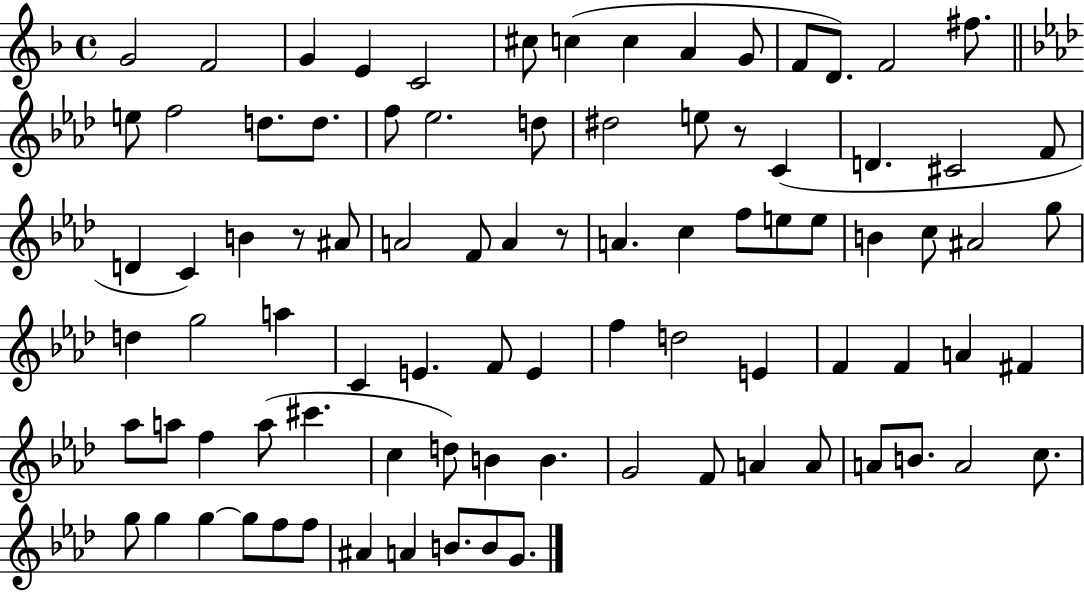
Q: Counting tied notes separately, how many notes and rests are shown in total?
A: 88